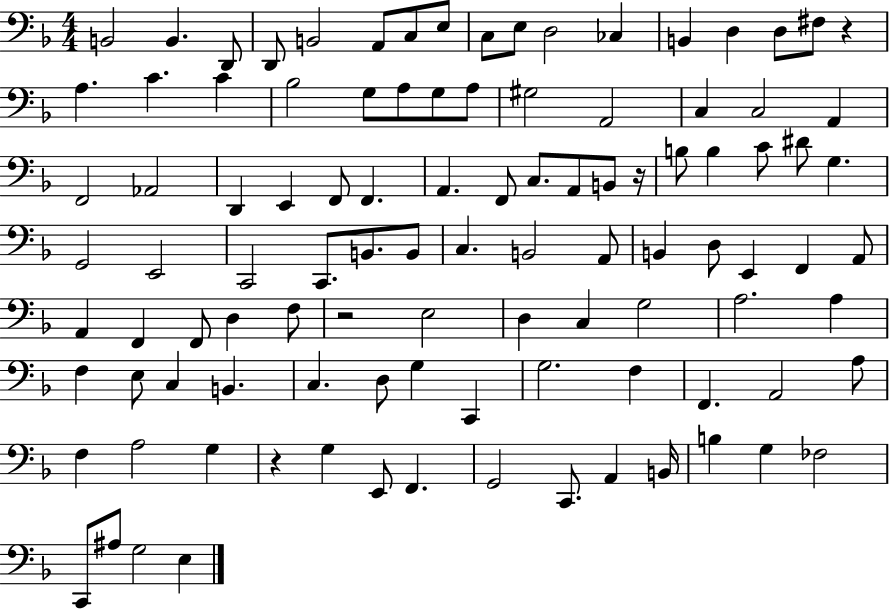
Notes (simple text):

B2/h B2/q. D2/e D2/e B2/h A2/e C3/e E3/e C3/e E3/e D3/h Cb3/q B2/q D3/q D3/e F#3/e R/q A3/q. C4/q. C4/q Bb3/h G3/e A3/e G3/e A3/e G#3/h A2/h C3/q C3/h A2/q F2/h Ab2/h D2/q E2/q F2/e F2/q. A2/q. F2/e C3/e. A2/e B2/e R/s B3/e B3/q C4/e D#4/e G3/q. G2/h E2/h C2/h C2/e. B2/e. B2/e C3/q. B2/h A2/e B2/q D3/e E2/q F2/q A2/e A2/q F2/q F2/e D3/q F3/e R/h E3/h D3/q C3/q G3/h A3/h. A3/q F3/q E3/e C3/q B2/q. C3/q. D3/e G3/q C2/q G3/h. F3/q F2/q. A2/h A3/e F3/q A3/h G3/q R/q G3/q E2/e F2/q. G2/h C2/e. A2/q B2/s B3/q G3/q Fb3/h C2/e A#3/e G3/h E3/q